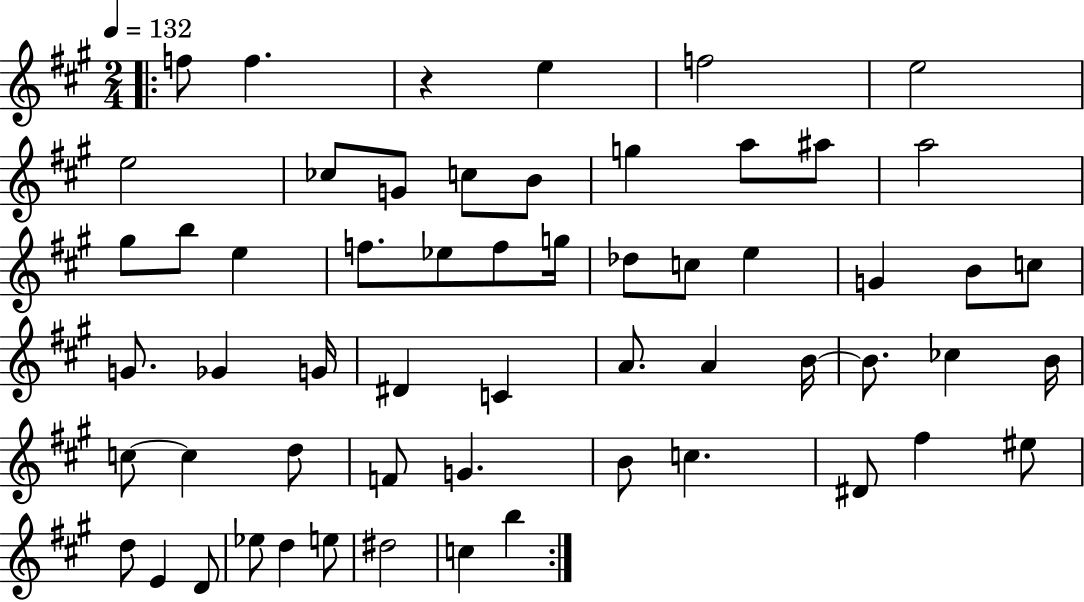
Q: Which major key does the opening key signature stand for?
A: A major